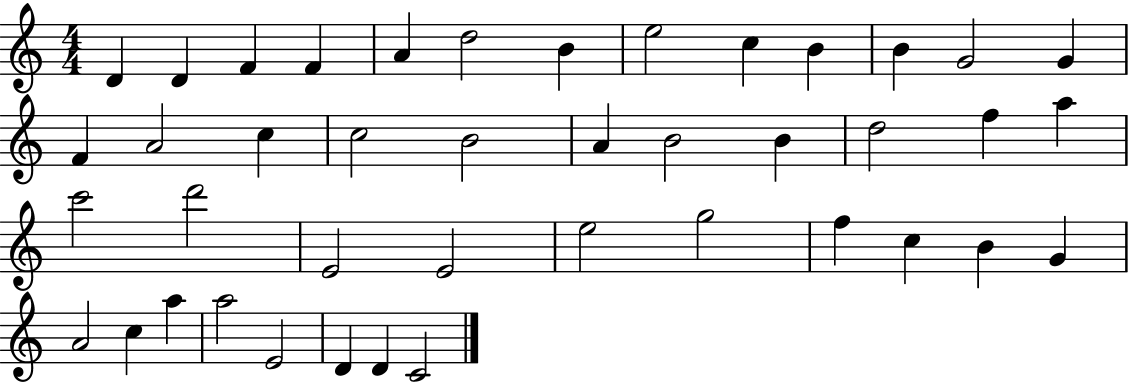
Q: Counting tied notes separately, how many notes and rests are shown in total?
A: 42